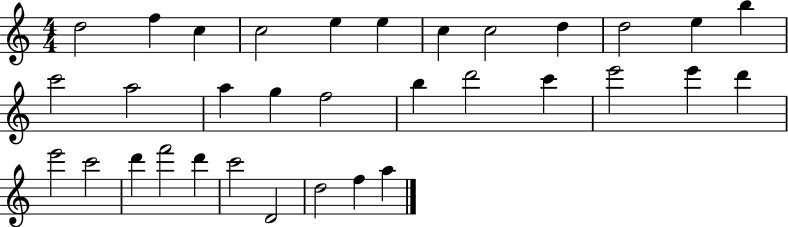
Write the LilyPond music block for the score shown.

{
  \clef treble
  \numericTimeSignature
  \time 4/4
  \key c \major
  d''2 f''4 c''4 | c''2 e''4 e''4 | c''4 c''2 d''4 | d''2 e''4 b''4 | \break c'''2 a''2 | a''4 g''4 f''2 | b''4 d'''2 c'''4 | e'''2 e'''4 d'''4 | \break e'''2 c'''2 | d'''4 f'''2 d'''4 | c'''2 d'2 | d''2 f''4 a''4 | \break \bar "|."
}